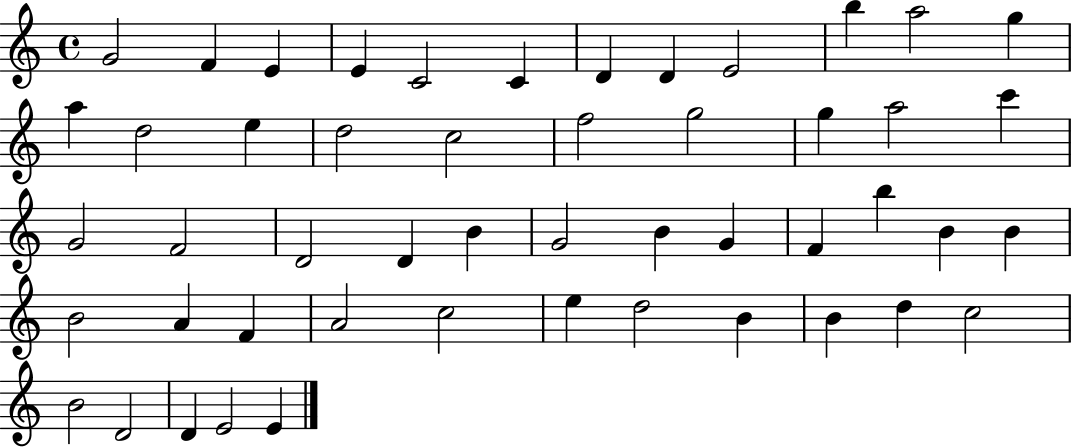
{
  \clef treble
  \time 4/4
  \defaultTimeSignature
  \key c \major
  g'2 f'4 e'4 | e'4 c'2 c'4 | d'4 d'4 e'2 | b''4 a''2 g''4 | \break a''4 d''2 e''4 | d''2 c''2 | f''2 g''2 | g''4 a''2 c'''4 | \break g'2 f'2 | d'2 d'4 b'4 | g'2 b'4 g'4 | f'4 b''4 b'4 b'4 | \break b'2 a'4 f'4 | a'2 c''2 | e''4 d''2 b'4 | b'4 d''4 c''2 | \break b'2 d'2 | d'4 e'2 e'4 | \bar "|."
}